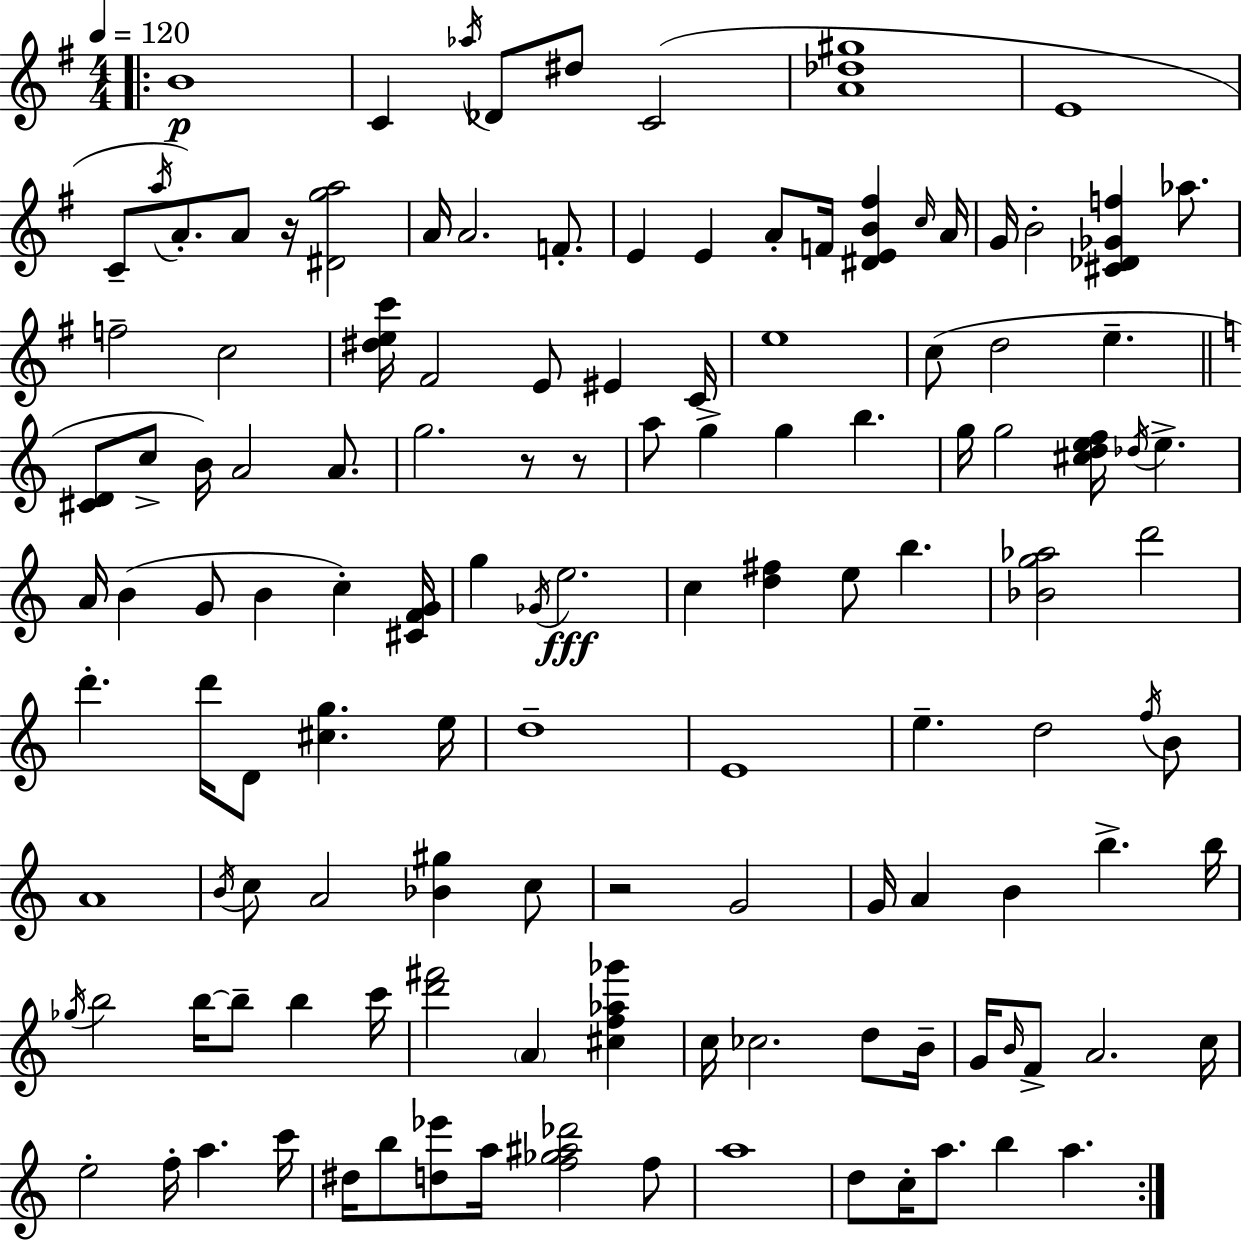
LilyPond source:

{
  \clef treble
  \numericTimeSignature
  \time 4/4
  \key g \major
  \tempo 4 = 120
  \repeat volta 2 { \bar ".|:" b'1\p | c'4 \acciaccatura { aes''16 } des'8 dis''8 c'2( | <a' des'' gis''>1 | e'1 | \break c'8-- \acciaccatura { a''16 }) a'8.-. a'8 r16 <dis' g'' a''>2 | a'16 a'2. f'8.-. | e'4 e'4 a'8-. f'16 <dis' e' b' fis''>4 \grace { c''16 } a'16 | g'16 b'2-. <cis' des' ges' f''>4 aes''8. | \break f''2-- c''2 | <dis'' e'' c'''>16 fis'2 e'8 eis'4 c'16 | e''1 | c''8( d''2 e''4.-- | \break \bar "||" \break \key a \minor <cis' d'>8 c''8-> b'16) a'2 a'8. | g''2. r8 r8 | a''8 g''4-> g''4 b''4. | g''16 g''2 <cis'' d'' e'' f''>16 \acciaccatura { des''16 } e''4.-> | \break a'16 b'4( g'8 b'4 c''4-.) <cis' f' g'>16 | g''4 \acciaccatura { ges'16 } e''2.\fff | c''4 <d'' fis''>4 e''8 b''4. | <bes' g'' aes''>2 d'''2 | \break d'''4.-. d'''16 d'8 <cis'' g''>4. e''16 | d''1-- | e'1 | e''4.-- d''2 \acciaccatura { f''16 } b'8 | \break a'1 | \acciaccatura { b'16 } c''8 a'2 <bes' gis''>4 c''8 | r2 g'2 | g'16 a'4 b'4 b''4.-> b''16 | \break \acciaccatura { ges''16 } b''2 b''16~ b''8-- b''4 c'''16 | <d''' fis'''>2 \parenthesize a'4 <cis'' f'' aes'' ges'''>4 | c''16 ces''2. d''8 b'16-- | g'16 \grace { b'16 } f'8-> a'2. c''16 | \break e''2-. f''16-. a''4. c'''16 | dis''16 b''8 <d'' ees'''>8 a''16 <f'' ges'' ais'' des'''>2 f''8 | a''1 | d''8 c''16-. a''8. b''4 a''4. | \break }
}